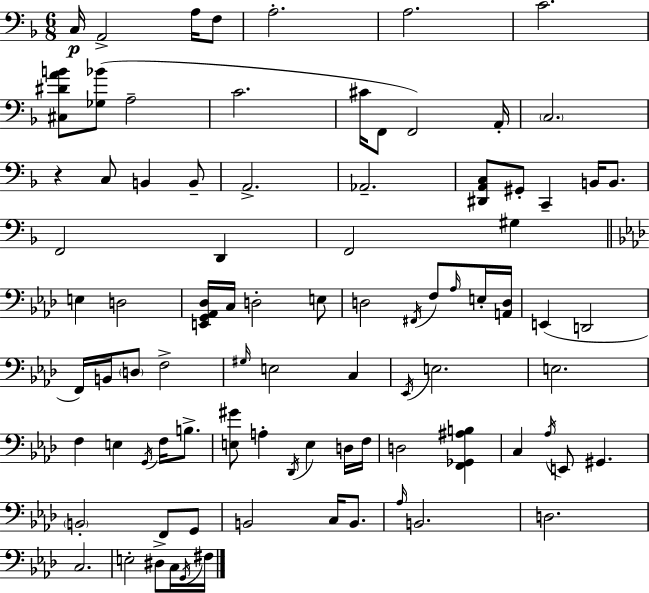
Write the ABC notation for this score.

X:1
T:
M:6/8
L:1/8
K:F clef=bass
!p!C,/2 !accent!A,,4 A,/2 F, | .A,6 | A,6 | C6 |
[^C,^DA=B] ([_G,_B] !tenuto!A,4 | C6 | ^C/2 F,, F,,4) .A,,/2 | C,6 |
z2 C, =B,,2 !tenuto!=B,, | !accent!A,,6 | !tenuto!_A,,6 | [^D,,A,,C,] .^G,, !tenuto!C,,2 =B,,/2 =B,,3/2 |
F,,4 D,,2 | F,,4 ^G,2 ||
K:Fm clef=bass
=E,2 =D,4 | [=E,,G,,A,,D,]/2 C,/2 .=D,4 =E, | =D,4 {/^F,,/2} =F, {A,/2} .=E,/2 [=A,,=D,]/2 | (=E,,2 =D,,4 |
F,,/2) =B,,/2 =D, !accent!F,4 | {^G,/2} =E,4 C,2 | {/E,,/2} =E,6 | =E,6 |
F,2 =E,2 {/G,,/2} F,/2 !accent!=B,3/2 | [=E,^G] .=A,2 {/D,,/2} =E,2 =D,/2 F,/2 | =D,4 [F,,_G,,^A,=B,]2 | C,2 {/A,/2} =E,, ^G,,3 |
.=B,,4 F,, G,, | =B,,4 C,/2 =B,,3/2 | {A,/2} =B,,6 | =D,6 |
C,6 | .=E,4 !accent!^D, C,/2 {/G,,/2} ^F,/2 |]